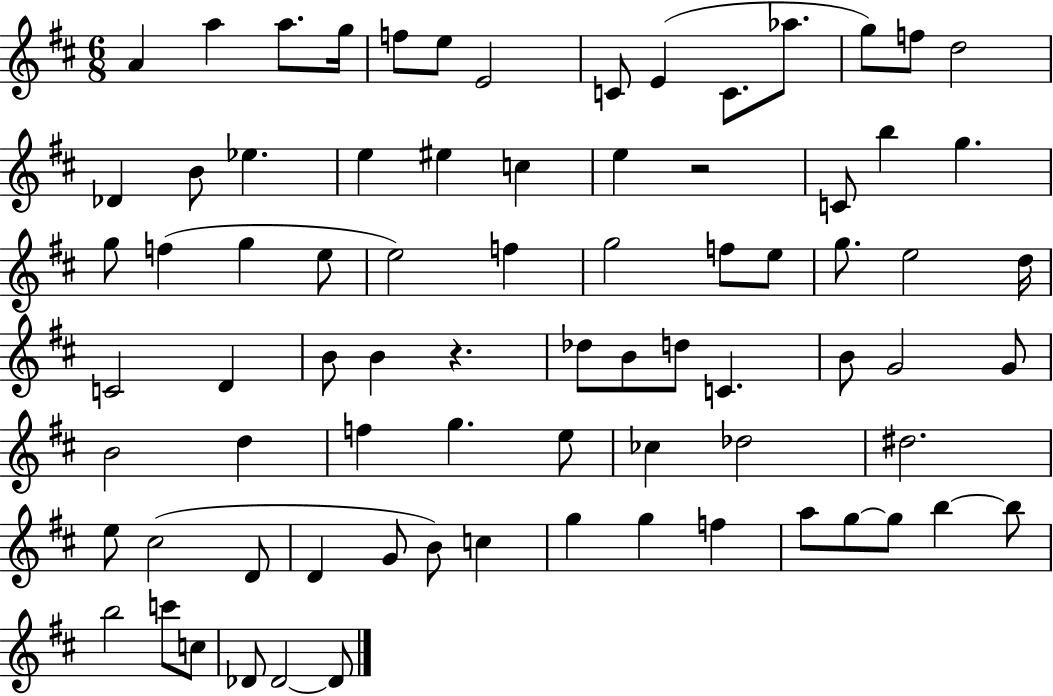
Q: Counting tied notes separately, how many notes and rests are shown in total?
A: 78